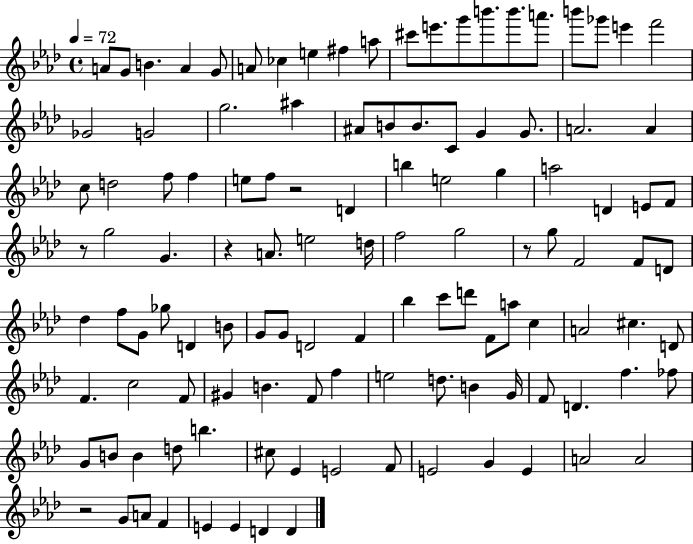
A4/e G4/e B4/q. A4/q G4/e A4/e Cb5/q E5/q F#5/q A5/e C#6/e E6/e. G6/e B6/e. B6/e. A6/e. B6/e Gb6/e E6/q F6/h Gb4/h G4/h G5/h. A#5/q A#4/e B4/e B4/e. C4/e G4/q G4/e. A4/h. A4/q C5/e D5/h F5/e F5/q E5/e F5/e R/h D4/q B5/q E5/h G5/q A5/h D4/q E4/e F4/e R/e G5/h G4/q. R/q A4/e. E5/h D5/s F5/h G5/h R/e G5/e F4/h F4/e D4/e Db5/q F5/e G4/e Gb5/e D4/q B4/e G4/e G4/e D4/h F4/q Bb5/q C6/e D6/e F4/e A5/e C5/q A4/h C#5/q. D4/e F4/q. C5/h F4/e G#4/q B4/q. F4/e F5/q E5/h D5/e. B4/q G4/s F4/e D4/q. F5/q. Fb5/e G4/e B4/e B4/q D5/e B5/q. C#5/e Eb4/q E4/h F4/e E4/h G4/q E4/q A4/h A4/h R/h G4/e A4/e F4/q E4/q E4/q D4/q D4/q